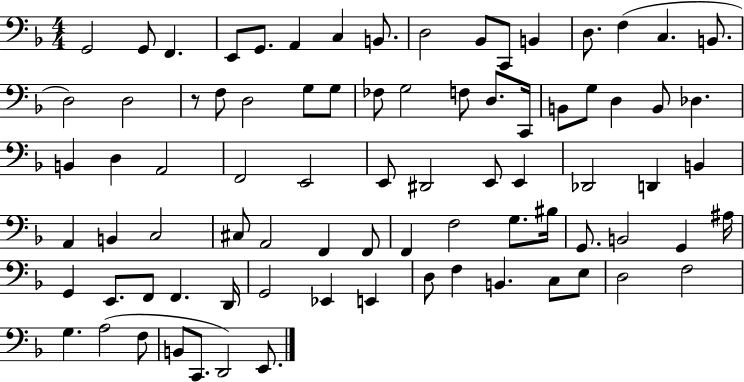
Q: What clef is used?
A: bass